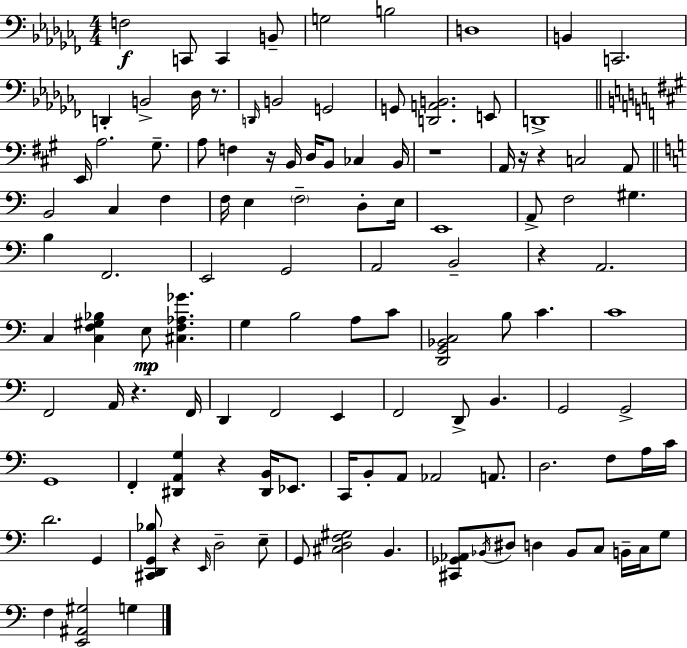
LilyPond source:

{
  \clef bass
  \numericTimeSignature
  \time 4/4
  \key aes \minor
  f2\f c,8 c,4 b,8-- | g2 b2 | d1 | b,4 c,2. | \break d,4-. b,2-> des16 r8. | \grace { d,16 } b,2 g,2 | g,8 <d, a, b,>2. e,8 | d,1-> | \break \bar "||" \break \key a \major e,16 a2. gis8.-- | a8 f4 r16 b,16 d16 b,8 ces4 b,16 | r1 | a,16 r16 r4 c2 a,8 | \break \bar "||" \break \key c \major b,2 c4 f4 | f16 e4 \parenthesize f2-- d8-. e16 | e,1 | a,8-> f2 gis4. | \break b4 f,2. | e,2 g,2 | a,2 b,2-- | r4 a,2. | \break c4 <c f gis bes>4 e8\mp <cis f aes ges'>4. | g4 b2 a8 c'8 | <d, g, bes, c>2 b8 c'4. | c'1 | \break f,2 a,16 r4. f,16 | d,4 f,2 e,4 | f,2 d,8-> b,4. | g,2 g,2-> | \break g,1 | f,4-. <dis, a, g>4 r4 <dis, b,>16 ees,8. | c,16 b,8-. a,8 aes,2 a,8. | d2. f8 a16 c'16 | \break d'2. g,4 | <cis, d, g, bes>8 r4 \grace { e,16 } d2-- e8-- | g,8 <cis d f gis>2 b,4. | <cis, ges, aes,>8 \acciaccatura { bes,16 } dis8 d4 bes,8 c8 b,16-- c16 g8 | \break f4 <e, ais, gis>2 g4 | \bar "|."
}